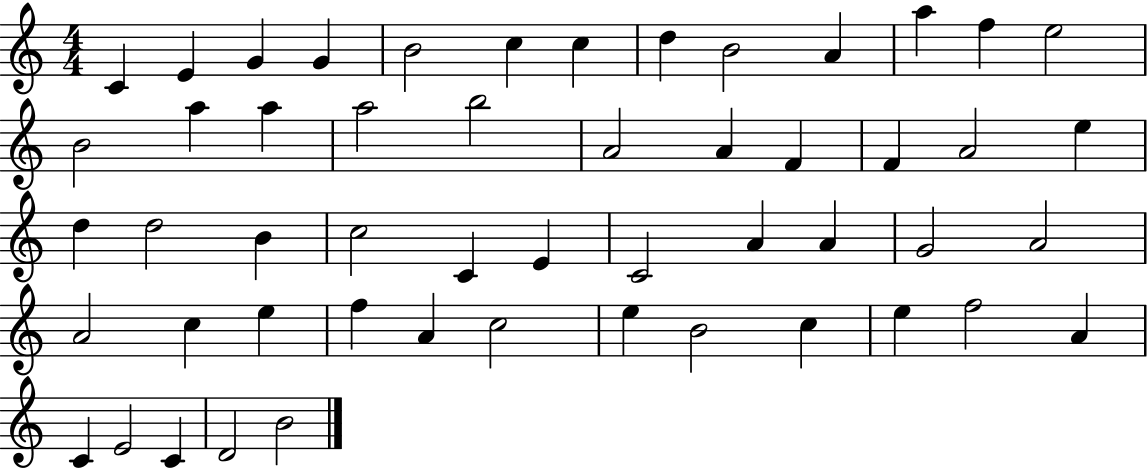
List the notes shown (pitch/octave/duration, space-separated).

C4/q E4/q G4/q G4/q B4/h C5/q C5/q D5/q B4/h A4/q A5/q F5/q E5/h B4/h A5/q A5/q A5/h B5/h A4/h A4/q F4/q F4/q A4/h E5/q D5/q D5/h B4/q C5/h C4/q E4/q C4/h A4/q A4/q G4/h A4/h A4/h C5/q E5/q F5/q A4/q C5/h E5/q B4/h C5/q E5/q F5/h A4/q C4/q E4/h C4/q D4/h B4/h